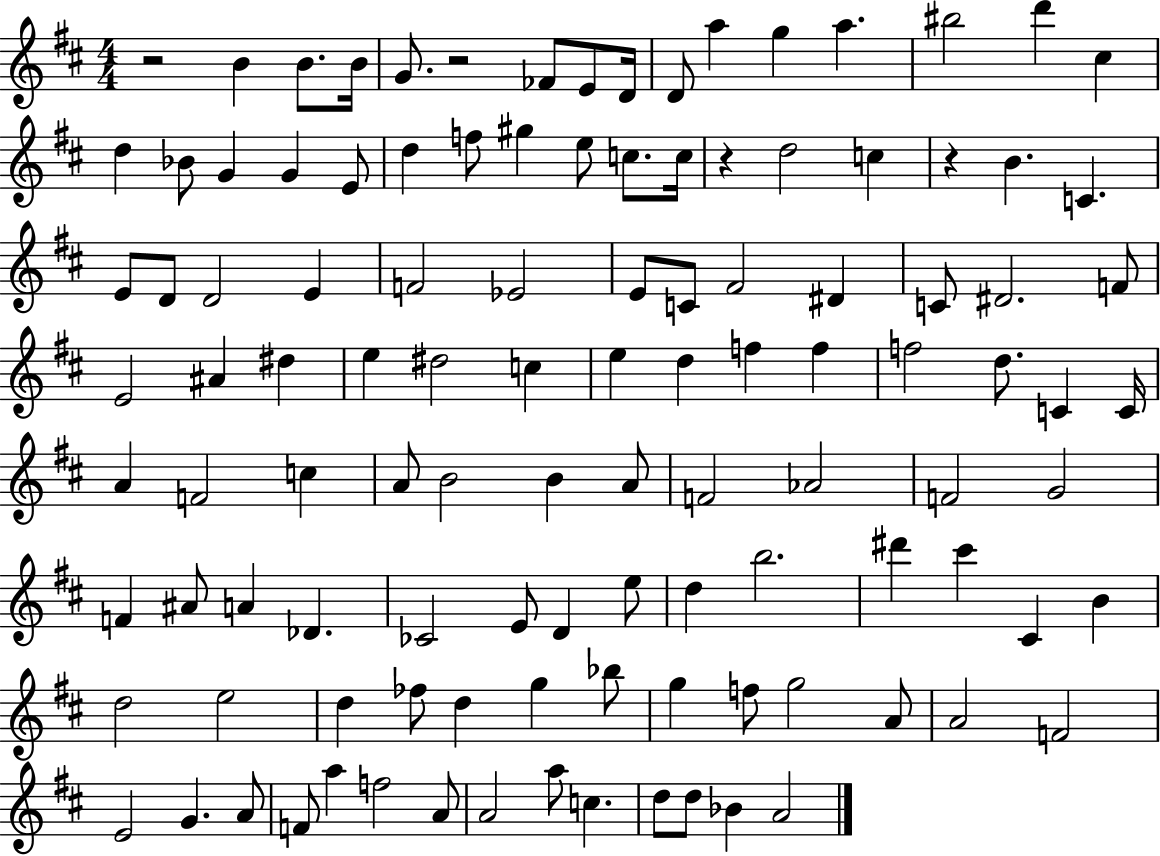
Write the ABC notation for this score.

X:1
T:
M:4/4
L:1/8
K:D
z4 B2 B3/2 B/2 | G3/2 z4 _F E D/2 | D a2 g2 a3 | ^b4 d'2 c2 |
d2 _B G2 G2 E | d2 =f ^g2 e =c3/2 =c/2 | z2 d4 =c2 | z2 B3 =C3 |
E D D4 E2 | =F4 _E4 | E =C F4 ^D2 | =C ^D6 =F |
E4 ^A2 ^d2 | e2 ^d4 =c2 | e2 d2 =f2 =f2 | =f4 d3/2 =C2 =C/2 |
A2 =F4 =c2 | A B4 B2 A | =F4 _A4 | =F4 G4 |
=F2 ^A =A2 _D3 | _C4 E D2 e | d2 b6 | ^d'2 c'2 C2 B2 |
d4 e4 | d2 _f d2 g2 _b | g2 =f g4 A | A4 =F4 |
E4 G3 A | =F a2 =f4 A | A4 a =c3 | d d _B2 A4 |]